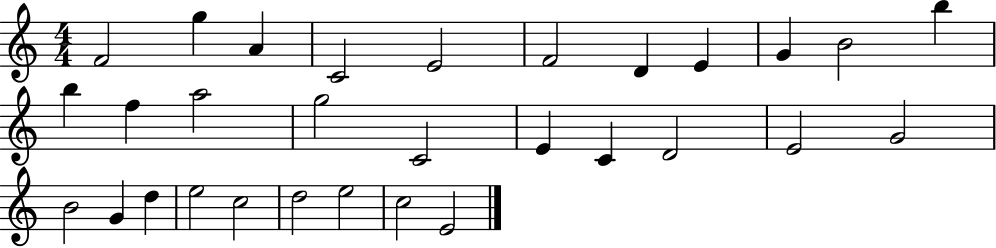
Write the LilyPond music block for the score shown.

{
  \clef treble
  \numericTimeSignature
  \time 4/4
  \key c \major
  f'2 g''4 a'4 | c'2 e'2 | f'2 d'4 e'4 | g'4 b'2 b''4 | \break b''4 f''4 a''2 | g''2 c'2 | e'4 c'4 d'2 | e'2 g'2 | \break b'2 g'4 d''4 | e''2 c''2 | d''2 e''2 | c''2 e'2 | \break \bar "|."
}